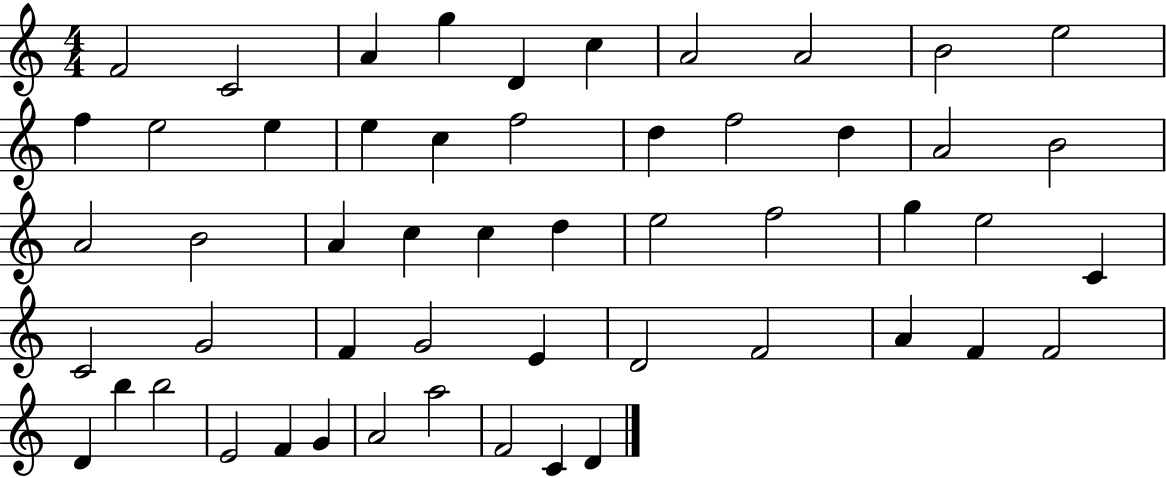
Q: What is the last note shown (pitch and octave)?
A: D4